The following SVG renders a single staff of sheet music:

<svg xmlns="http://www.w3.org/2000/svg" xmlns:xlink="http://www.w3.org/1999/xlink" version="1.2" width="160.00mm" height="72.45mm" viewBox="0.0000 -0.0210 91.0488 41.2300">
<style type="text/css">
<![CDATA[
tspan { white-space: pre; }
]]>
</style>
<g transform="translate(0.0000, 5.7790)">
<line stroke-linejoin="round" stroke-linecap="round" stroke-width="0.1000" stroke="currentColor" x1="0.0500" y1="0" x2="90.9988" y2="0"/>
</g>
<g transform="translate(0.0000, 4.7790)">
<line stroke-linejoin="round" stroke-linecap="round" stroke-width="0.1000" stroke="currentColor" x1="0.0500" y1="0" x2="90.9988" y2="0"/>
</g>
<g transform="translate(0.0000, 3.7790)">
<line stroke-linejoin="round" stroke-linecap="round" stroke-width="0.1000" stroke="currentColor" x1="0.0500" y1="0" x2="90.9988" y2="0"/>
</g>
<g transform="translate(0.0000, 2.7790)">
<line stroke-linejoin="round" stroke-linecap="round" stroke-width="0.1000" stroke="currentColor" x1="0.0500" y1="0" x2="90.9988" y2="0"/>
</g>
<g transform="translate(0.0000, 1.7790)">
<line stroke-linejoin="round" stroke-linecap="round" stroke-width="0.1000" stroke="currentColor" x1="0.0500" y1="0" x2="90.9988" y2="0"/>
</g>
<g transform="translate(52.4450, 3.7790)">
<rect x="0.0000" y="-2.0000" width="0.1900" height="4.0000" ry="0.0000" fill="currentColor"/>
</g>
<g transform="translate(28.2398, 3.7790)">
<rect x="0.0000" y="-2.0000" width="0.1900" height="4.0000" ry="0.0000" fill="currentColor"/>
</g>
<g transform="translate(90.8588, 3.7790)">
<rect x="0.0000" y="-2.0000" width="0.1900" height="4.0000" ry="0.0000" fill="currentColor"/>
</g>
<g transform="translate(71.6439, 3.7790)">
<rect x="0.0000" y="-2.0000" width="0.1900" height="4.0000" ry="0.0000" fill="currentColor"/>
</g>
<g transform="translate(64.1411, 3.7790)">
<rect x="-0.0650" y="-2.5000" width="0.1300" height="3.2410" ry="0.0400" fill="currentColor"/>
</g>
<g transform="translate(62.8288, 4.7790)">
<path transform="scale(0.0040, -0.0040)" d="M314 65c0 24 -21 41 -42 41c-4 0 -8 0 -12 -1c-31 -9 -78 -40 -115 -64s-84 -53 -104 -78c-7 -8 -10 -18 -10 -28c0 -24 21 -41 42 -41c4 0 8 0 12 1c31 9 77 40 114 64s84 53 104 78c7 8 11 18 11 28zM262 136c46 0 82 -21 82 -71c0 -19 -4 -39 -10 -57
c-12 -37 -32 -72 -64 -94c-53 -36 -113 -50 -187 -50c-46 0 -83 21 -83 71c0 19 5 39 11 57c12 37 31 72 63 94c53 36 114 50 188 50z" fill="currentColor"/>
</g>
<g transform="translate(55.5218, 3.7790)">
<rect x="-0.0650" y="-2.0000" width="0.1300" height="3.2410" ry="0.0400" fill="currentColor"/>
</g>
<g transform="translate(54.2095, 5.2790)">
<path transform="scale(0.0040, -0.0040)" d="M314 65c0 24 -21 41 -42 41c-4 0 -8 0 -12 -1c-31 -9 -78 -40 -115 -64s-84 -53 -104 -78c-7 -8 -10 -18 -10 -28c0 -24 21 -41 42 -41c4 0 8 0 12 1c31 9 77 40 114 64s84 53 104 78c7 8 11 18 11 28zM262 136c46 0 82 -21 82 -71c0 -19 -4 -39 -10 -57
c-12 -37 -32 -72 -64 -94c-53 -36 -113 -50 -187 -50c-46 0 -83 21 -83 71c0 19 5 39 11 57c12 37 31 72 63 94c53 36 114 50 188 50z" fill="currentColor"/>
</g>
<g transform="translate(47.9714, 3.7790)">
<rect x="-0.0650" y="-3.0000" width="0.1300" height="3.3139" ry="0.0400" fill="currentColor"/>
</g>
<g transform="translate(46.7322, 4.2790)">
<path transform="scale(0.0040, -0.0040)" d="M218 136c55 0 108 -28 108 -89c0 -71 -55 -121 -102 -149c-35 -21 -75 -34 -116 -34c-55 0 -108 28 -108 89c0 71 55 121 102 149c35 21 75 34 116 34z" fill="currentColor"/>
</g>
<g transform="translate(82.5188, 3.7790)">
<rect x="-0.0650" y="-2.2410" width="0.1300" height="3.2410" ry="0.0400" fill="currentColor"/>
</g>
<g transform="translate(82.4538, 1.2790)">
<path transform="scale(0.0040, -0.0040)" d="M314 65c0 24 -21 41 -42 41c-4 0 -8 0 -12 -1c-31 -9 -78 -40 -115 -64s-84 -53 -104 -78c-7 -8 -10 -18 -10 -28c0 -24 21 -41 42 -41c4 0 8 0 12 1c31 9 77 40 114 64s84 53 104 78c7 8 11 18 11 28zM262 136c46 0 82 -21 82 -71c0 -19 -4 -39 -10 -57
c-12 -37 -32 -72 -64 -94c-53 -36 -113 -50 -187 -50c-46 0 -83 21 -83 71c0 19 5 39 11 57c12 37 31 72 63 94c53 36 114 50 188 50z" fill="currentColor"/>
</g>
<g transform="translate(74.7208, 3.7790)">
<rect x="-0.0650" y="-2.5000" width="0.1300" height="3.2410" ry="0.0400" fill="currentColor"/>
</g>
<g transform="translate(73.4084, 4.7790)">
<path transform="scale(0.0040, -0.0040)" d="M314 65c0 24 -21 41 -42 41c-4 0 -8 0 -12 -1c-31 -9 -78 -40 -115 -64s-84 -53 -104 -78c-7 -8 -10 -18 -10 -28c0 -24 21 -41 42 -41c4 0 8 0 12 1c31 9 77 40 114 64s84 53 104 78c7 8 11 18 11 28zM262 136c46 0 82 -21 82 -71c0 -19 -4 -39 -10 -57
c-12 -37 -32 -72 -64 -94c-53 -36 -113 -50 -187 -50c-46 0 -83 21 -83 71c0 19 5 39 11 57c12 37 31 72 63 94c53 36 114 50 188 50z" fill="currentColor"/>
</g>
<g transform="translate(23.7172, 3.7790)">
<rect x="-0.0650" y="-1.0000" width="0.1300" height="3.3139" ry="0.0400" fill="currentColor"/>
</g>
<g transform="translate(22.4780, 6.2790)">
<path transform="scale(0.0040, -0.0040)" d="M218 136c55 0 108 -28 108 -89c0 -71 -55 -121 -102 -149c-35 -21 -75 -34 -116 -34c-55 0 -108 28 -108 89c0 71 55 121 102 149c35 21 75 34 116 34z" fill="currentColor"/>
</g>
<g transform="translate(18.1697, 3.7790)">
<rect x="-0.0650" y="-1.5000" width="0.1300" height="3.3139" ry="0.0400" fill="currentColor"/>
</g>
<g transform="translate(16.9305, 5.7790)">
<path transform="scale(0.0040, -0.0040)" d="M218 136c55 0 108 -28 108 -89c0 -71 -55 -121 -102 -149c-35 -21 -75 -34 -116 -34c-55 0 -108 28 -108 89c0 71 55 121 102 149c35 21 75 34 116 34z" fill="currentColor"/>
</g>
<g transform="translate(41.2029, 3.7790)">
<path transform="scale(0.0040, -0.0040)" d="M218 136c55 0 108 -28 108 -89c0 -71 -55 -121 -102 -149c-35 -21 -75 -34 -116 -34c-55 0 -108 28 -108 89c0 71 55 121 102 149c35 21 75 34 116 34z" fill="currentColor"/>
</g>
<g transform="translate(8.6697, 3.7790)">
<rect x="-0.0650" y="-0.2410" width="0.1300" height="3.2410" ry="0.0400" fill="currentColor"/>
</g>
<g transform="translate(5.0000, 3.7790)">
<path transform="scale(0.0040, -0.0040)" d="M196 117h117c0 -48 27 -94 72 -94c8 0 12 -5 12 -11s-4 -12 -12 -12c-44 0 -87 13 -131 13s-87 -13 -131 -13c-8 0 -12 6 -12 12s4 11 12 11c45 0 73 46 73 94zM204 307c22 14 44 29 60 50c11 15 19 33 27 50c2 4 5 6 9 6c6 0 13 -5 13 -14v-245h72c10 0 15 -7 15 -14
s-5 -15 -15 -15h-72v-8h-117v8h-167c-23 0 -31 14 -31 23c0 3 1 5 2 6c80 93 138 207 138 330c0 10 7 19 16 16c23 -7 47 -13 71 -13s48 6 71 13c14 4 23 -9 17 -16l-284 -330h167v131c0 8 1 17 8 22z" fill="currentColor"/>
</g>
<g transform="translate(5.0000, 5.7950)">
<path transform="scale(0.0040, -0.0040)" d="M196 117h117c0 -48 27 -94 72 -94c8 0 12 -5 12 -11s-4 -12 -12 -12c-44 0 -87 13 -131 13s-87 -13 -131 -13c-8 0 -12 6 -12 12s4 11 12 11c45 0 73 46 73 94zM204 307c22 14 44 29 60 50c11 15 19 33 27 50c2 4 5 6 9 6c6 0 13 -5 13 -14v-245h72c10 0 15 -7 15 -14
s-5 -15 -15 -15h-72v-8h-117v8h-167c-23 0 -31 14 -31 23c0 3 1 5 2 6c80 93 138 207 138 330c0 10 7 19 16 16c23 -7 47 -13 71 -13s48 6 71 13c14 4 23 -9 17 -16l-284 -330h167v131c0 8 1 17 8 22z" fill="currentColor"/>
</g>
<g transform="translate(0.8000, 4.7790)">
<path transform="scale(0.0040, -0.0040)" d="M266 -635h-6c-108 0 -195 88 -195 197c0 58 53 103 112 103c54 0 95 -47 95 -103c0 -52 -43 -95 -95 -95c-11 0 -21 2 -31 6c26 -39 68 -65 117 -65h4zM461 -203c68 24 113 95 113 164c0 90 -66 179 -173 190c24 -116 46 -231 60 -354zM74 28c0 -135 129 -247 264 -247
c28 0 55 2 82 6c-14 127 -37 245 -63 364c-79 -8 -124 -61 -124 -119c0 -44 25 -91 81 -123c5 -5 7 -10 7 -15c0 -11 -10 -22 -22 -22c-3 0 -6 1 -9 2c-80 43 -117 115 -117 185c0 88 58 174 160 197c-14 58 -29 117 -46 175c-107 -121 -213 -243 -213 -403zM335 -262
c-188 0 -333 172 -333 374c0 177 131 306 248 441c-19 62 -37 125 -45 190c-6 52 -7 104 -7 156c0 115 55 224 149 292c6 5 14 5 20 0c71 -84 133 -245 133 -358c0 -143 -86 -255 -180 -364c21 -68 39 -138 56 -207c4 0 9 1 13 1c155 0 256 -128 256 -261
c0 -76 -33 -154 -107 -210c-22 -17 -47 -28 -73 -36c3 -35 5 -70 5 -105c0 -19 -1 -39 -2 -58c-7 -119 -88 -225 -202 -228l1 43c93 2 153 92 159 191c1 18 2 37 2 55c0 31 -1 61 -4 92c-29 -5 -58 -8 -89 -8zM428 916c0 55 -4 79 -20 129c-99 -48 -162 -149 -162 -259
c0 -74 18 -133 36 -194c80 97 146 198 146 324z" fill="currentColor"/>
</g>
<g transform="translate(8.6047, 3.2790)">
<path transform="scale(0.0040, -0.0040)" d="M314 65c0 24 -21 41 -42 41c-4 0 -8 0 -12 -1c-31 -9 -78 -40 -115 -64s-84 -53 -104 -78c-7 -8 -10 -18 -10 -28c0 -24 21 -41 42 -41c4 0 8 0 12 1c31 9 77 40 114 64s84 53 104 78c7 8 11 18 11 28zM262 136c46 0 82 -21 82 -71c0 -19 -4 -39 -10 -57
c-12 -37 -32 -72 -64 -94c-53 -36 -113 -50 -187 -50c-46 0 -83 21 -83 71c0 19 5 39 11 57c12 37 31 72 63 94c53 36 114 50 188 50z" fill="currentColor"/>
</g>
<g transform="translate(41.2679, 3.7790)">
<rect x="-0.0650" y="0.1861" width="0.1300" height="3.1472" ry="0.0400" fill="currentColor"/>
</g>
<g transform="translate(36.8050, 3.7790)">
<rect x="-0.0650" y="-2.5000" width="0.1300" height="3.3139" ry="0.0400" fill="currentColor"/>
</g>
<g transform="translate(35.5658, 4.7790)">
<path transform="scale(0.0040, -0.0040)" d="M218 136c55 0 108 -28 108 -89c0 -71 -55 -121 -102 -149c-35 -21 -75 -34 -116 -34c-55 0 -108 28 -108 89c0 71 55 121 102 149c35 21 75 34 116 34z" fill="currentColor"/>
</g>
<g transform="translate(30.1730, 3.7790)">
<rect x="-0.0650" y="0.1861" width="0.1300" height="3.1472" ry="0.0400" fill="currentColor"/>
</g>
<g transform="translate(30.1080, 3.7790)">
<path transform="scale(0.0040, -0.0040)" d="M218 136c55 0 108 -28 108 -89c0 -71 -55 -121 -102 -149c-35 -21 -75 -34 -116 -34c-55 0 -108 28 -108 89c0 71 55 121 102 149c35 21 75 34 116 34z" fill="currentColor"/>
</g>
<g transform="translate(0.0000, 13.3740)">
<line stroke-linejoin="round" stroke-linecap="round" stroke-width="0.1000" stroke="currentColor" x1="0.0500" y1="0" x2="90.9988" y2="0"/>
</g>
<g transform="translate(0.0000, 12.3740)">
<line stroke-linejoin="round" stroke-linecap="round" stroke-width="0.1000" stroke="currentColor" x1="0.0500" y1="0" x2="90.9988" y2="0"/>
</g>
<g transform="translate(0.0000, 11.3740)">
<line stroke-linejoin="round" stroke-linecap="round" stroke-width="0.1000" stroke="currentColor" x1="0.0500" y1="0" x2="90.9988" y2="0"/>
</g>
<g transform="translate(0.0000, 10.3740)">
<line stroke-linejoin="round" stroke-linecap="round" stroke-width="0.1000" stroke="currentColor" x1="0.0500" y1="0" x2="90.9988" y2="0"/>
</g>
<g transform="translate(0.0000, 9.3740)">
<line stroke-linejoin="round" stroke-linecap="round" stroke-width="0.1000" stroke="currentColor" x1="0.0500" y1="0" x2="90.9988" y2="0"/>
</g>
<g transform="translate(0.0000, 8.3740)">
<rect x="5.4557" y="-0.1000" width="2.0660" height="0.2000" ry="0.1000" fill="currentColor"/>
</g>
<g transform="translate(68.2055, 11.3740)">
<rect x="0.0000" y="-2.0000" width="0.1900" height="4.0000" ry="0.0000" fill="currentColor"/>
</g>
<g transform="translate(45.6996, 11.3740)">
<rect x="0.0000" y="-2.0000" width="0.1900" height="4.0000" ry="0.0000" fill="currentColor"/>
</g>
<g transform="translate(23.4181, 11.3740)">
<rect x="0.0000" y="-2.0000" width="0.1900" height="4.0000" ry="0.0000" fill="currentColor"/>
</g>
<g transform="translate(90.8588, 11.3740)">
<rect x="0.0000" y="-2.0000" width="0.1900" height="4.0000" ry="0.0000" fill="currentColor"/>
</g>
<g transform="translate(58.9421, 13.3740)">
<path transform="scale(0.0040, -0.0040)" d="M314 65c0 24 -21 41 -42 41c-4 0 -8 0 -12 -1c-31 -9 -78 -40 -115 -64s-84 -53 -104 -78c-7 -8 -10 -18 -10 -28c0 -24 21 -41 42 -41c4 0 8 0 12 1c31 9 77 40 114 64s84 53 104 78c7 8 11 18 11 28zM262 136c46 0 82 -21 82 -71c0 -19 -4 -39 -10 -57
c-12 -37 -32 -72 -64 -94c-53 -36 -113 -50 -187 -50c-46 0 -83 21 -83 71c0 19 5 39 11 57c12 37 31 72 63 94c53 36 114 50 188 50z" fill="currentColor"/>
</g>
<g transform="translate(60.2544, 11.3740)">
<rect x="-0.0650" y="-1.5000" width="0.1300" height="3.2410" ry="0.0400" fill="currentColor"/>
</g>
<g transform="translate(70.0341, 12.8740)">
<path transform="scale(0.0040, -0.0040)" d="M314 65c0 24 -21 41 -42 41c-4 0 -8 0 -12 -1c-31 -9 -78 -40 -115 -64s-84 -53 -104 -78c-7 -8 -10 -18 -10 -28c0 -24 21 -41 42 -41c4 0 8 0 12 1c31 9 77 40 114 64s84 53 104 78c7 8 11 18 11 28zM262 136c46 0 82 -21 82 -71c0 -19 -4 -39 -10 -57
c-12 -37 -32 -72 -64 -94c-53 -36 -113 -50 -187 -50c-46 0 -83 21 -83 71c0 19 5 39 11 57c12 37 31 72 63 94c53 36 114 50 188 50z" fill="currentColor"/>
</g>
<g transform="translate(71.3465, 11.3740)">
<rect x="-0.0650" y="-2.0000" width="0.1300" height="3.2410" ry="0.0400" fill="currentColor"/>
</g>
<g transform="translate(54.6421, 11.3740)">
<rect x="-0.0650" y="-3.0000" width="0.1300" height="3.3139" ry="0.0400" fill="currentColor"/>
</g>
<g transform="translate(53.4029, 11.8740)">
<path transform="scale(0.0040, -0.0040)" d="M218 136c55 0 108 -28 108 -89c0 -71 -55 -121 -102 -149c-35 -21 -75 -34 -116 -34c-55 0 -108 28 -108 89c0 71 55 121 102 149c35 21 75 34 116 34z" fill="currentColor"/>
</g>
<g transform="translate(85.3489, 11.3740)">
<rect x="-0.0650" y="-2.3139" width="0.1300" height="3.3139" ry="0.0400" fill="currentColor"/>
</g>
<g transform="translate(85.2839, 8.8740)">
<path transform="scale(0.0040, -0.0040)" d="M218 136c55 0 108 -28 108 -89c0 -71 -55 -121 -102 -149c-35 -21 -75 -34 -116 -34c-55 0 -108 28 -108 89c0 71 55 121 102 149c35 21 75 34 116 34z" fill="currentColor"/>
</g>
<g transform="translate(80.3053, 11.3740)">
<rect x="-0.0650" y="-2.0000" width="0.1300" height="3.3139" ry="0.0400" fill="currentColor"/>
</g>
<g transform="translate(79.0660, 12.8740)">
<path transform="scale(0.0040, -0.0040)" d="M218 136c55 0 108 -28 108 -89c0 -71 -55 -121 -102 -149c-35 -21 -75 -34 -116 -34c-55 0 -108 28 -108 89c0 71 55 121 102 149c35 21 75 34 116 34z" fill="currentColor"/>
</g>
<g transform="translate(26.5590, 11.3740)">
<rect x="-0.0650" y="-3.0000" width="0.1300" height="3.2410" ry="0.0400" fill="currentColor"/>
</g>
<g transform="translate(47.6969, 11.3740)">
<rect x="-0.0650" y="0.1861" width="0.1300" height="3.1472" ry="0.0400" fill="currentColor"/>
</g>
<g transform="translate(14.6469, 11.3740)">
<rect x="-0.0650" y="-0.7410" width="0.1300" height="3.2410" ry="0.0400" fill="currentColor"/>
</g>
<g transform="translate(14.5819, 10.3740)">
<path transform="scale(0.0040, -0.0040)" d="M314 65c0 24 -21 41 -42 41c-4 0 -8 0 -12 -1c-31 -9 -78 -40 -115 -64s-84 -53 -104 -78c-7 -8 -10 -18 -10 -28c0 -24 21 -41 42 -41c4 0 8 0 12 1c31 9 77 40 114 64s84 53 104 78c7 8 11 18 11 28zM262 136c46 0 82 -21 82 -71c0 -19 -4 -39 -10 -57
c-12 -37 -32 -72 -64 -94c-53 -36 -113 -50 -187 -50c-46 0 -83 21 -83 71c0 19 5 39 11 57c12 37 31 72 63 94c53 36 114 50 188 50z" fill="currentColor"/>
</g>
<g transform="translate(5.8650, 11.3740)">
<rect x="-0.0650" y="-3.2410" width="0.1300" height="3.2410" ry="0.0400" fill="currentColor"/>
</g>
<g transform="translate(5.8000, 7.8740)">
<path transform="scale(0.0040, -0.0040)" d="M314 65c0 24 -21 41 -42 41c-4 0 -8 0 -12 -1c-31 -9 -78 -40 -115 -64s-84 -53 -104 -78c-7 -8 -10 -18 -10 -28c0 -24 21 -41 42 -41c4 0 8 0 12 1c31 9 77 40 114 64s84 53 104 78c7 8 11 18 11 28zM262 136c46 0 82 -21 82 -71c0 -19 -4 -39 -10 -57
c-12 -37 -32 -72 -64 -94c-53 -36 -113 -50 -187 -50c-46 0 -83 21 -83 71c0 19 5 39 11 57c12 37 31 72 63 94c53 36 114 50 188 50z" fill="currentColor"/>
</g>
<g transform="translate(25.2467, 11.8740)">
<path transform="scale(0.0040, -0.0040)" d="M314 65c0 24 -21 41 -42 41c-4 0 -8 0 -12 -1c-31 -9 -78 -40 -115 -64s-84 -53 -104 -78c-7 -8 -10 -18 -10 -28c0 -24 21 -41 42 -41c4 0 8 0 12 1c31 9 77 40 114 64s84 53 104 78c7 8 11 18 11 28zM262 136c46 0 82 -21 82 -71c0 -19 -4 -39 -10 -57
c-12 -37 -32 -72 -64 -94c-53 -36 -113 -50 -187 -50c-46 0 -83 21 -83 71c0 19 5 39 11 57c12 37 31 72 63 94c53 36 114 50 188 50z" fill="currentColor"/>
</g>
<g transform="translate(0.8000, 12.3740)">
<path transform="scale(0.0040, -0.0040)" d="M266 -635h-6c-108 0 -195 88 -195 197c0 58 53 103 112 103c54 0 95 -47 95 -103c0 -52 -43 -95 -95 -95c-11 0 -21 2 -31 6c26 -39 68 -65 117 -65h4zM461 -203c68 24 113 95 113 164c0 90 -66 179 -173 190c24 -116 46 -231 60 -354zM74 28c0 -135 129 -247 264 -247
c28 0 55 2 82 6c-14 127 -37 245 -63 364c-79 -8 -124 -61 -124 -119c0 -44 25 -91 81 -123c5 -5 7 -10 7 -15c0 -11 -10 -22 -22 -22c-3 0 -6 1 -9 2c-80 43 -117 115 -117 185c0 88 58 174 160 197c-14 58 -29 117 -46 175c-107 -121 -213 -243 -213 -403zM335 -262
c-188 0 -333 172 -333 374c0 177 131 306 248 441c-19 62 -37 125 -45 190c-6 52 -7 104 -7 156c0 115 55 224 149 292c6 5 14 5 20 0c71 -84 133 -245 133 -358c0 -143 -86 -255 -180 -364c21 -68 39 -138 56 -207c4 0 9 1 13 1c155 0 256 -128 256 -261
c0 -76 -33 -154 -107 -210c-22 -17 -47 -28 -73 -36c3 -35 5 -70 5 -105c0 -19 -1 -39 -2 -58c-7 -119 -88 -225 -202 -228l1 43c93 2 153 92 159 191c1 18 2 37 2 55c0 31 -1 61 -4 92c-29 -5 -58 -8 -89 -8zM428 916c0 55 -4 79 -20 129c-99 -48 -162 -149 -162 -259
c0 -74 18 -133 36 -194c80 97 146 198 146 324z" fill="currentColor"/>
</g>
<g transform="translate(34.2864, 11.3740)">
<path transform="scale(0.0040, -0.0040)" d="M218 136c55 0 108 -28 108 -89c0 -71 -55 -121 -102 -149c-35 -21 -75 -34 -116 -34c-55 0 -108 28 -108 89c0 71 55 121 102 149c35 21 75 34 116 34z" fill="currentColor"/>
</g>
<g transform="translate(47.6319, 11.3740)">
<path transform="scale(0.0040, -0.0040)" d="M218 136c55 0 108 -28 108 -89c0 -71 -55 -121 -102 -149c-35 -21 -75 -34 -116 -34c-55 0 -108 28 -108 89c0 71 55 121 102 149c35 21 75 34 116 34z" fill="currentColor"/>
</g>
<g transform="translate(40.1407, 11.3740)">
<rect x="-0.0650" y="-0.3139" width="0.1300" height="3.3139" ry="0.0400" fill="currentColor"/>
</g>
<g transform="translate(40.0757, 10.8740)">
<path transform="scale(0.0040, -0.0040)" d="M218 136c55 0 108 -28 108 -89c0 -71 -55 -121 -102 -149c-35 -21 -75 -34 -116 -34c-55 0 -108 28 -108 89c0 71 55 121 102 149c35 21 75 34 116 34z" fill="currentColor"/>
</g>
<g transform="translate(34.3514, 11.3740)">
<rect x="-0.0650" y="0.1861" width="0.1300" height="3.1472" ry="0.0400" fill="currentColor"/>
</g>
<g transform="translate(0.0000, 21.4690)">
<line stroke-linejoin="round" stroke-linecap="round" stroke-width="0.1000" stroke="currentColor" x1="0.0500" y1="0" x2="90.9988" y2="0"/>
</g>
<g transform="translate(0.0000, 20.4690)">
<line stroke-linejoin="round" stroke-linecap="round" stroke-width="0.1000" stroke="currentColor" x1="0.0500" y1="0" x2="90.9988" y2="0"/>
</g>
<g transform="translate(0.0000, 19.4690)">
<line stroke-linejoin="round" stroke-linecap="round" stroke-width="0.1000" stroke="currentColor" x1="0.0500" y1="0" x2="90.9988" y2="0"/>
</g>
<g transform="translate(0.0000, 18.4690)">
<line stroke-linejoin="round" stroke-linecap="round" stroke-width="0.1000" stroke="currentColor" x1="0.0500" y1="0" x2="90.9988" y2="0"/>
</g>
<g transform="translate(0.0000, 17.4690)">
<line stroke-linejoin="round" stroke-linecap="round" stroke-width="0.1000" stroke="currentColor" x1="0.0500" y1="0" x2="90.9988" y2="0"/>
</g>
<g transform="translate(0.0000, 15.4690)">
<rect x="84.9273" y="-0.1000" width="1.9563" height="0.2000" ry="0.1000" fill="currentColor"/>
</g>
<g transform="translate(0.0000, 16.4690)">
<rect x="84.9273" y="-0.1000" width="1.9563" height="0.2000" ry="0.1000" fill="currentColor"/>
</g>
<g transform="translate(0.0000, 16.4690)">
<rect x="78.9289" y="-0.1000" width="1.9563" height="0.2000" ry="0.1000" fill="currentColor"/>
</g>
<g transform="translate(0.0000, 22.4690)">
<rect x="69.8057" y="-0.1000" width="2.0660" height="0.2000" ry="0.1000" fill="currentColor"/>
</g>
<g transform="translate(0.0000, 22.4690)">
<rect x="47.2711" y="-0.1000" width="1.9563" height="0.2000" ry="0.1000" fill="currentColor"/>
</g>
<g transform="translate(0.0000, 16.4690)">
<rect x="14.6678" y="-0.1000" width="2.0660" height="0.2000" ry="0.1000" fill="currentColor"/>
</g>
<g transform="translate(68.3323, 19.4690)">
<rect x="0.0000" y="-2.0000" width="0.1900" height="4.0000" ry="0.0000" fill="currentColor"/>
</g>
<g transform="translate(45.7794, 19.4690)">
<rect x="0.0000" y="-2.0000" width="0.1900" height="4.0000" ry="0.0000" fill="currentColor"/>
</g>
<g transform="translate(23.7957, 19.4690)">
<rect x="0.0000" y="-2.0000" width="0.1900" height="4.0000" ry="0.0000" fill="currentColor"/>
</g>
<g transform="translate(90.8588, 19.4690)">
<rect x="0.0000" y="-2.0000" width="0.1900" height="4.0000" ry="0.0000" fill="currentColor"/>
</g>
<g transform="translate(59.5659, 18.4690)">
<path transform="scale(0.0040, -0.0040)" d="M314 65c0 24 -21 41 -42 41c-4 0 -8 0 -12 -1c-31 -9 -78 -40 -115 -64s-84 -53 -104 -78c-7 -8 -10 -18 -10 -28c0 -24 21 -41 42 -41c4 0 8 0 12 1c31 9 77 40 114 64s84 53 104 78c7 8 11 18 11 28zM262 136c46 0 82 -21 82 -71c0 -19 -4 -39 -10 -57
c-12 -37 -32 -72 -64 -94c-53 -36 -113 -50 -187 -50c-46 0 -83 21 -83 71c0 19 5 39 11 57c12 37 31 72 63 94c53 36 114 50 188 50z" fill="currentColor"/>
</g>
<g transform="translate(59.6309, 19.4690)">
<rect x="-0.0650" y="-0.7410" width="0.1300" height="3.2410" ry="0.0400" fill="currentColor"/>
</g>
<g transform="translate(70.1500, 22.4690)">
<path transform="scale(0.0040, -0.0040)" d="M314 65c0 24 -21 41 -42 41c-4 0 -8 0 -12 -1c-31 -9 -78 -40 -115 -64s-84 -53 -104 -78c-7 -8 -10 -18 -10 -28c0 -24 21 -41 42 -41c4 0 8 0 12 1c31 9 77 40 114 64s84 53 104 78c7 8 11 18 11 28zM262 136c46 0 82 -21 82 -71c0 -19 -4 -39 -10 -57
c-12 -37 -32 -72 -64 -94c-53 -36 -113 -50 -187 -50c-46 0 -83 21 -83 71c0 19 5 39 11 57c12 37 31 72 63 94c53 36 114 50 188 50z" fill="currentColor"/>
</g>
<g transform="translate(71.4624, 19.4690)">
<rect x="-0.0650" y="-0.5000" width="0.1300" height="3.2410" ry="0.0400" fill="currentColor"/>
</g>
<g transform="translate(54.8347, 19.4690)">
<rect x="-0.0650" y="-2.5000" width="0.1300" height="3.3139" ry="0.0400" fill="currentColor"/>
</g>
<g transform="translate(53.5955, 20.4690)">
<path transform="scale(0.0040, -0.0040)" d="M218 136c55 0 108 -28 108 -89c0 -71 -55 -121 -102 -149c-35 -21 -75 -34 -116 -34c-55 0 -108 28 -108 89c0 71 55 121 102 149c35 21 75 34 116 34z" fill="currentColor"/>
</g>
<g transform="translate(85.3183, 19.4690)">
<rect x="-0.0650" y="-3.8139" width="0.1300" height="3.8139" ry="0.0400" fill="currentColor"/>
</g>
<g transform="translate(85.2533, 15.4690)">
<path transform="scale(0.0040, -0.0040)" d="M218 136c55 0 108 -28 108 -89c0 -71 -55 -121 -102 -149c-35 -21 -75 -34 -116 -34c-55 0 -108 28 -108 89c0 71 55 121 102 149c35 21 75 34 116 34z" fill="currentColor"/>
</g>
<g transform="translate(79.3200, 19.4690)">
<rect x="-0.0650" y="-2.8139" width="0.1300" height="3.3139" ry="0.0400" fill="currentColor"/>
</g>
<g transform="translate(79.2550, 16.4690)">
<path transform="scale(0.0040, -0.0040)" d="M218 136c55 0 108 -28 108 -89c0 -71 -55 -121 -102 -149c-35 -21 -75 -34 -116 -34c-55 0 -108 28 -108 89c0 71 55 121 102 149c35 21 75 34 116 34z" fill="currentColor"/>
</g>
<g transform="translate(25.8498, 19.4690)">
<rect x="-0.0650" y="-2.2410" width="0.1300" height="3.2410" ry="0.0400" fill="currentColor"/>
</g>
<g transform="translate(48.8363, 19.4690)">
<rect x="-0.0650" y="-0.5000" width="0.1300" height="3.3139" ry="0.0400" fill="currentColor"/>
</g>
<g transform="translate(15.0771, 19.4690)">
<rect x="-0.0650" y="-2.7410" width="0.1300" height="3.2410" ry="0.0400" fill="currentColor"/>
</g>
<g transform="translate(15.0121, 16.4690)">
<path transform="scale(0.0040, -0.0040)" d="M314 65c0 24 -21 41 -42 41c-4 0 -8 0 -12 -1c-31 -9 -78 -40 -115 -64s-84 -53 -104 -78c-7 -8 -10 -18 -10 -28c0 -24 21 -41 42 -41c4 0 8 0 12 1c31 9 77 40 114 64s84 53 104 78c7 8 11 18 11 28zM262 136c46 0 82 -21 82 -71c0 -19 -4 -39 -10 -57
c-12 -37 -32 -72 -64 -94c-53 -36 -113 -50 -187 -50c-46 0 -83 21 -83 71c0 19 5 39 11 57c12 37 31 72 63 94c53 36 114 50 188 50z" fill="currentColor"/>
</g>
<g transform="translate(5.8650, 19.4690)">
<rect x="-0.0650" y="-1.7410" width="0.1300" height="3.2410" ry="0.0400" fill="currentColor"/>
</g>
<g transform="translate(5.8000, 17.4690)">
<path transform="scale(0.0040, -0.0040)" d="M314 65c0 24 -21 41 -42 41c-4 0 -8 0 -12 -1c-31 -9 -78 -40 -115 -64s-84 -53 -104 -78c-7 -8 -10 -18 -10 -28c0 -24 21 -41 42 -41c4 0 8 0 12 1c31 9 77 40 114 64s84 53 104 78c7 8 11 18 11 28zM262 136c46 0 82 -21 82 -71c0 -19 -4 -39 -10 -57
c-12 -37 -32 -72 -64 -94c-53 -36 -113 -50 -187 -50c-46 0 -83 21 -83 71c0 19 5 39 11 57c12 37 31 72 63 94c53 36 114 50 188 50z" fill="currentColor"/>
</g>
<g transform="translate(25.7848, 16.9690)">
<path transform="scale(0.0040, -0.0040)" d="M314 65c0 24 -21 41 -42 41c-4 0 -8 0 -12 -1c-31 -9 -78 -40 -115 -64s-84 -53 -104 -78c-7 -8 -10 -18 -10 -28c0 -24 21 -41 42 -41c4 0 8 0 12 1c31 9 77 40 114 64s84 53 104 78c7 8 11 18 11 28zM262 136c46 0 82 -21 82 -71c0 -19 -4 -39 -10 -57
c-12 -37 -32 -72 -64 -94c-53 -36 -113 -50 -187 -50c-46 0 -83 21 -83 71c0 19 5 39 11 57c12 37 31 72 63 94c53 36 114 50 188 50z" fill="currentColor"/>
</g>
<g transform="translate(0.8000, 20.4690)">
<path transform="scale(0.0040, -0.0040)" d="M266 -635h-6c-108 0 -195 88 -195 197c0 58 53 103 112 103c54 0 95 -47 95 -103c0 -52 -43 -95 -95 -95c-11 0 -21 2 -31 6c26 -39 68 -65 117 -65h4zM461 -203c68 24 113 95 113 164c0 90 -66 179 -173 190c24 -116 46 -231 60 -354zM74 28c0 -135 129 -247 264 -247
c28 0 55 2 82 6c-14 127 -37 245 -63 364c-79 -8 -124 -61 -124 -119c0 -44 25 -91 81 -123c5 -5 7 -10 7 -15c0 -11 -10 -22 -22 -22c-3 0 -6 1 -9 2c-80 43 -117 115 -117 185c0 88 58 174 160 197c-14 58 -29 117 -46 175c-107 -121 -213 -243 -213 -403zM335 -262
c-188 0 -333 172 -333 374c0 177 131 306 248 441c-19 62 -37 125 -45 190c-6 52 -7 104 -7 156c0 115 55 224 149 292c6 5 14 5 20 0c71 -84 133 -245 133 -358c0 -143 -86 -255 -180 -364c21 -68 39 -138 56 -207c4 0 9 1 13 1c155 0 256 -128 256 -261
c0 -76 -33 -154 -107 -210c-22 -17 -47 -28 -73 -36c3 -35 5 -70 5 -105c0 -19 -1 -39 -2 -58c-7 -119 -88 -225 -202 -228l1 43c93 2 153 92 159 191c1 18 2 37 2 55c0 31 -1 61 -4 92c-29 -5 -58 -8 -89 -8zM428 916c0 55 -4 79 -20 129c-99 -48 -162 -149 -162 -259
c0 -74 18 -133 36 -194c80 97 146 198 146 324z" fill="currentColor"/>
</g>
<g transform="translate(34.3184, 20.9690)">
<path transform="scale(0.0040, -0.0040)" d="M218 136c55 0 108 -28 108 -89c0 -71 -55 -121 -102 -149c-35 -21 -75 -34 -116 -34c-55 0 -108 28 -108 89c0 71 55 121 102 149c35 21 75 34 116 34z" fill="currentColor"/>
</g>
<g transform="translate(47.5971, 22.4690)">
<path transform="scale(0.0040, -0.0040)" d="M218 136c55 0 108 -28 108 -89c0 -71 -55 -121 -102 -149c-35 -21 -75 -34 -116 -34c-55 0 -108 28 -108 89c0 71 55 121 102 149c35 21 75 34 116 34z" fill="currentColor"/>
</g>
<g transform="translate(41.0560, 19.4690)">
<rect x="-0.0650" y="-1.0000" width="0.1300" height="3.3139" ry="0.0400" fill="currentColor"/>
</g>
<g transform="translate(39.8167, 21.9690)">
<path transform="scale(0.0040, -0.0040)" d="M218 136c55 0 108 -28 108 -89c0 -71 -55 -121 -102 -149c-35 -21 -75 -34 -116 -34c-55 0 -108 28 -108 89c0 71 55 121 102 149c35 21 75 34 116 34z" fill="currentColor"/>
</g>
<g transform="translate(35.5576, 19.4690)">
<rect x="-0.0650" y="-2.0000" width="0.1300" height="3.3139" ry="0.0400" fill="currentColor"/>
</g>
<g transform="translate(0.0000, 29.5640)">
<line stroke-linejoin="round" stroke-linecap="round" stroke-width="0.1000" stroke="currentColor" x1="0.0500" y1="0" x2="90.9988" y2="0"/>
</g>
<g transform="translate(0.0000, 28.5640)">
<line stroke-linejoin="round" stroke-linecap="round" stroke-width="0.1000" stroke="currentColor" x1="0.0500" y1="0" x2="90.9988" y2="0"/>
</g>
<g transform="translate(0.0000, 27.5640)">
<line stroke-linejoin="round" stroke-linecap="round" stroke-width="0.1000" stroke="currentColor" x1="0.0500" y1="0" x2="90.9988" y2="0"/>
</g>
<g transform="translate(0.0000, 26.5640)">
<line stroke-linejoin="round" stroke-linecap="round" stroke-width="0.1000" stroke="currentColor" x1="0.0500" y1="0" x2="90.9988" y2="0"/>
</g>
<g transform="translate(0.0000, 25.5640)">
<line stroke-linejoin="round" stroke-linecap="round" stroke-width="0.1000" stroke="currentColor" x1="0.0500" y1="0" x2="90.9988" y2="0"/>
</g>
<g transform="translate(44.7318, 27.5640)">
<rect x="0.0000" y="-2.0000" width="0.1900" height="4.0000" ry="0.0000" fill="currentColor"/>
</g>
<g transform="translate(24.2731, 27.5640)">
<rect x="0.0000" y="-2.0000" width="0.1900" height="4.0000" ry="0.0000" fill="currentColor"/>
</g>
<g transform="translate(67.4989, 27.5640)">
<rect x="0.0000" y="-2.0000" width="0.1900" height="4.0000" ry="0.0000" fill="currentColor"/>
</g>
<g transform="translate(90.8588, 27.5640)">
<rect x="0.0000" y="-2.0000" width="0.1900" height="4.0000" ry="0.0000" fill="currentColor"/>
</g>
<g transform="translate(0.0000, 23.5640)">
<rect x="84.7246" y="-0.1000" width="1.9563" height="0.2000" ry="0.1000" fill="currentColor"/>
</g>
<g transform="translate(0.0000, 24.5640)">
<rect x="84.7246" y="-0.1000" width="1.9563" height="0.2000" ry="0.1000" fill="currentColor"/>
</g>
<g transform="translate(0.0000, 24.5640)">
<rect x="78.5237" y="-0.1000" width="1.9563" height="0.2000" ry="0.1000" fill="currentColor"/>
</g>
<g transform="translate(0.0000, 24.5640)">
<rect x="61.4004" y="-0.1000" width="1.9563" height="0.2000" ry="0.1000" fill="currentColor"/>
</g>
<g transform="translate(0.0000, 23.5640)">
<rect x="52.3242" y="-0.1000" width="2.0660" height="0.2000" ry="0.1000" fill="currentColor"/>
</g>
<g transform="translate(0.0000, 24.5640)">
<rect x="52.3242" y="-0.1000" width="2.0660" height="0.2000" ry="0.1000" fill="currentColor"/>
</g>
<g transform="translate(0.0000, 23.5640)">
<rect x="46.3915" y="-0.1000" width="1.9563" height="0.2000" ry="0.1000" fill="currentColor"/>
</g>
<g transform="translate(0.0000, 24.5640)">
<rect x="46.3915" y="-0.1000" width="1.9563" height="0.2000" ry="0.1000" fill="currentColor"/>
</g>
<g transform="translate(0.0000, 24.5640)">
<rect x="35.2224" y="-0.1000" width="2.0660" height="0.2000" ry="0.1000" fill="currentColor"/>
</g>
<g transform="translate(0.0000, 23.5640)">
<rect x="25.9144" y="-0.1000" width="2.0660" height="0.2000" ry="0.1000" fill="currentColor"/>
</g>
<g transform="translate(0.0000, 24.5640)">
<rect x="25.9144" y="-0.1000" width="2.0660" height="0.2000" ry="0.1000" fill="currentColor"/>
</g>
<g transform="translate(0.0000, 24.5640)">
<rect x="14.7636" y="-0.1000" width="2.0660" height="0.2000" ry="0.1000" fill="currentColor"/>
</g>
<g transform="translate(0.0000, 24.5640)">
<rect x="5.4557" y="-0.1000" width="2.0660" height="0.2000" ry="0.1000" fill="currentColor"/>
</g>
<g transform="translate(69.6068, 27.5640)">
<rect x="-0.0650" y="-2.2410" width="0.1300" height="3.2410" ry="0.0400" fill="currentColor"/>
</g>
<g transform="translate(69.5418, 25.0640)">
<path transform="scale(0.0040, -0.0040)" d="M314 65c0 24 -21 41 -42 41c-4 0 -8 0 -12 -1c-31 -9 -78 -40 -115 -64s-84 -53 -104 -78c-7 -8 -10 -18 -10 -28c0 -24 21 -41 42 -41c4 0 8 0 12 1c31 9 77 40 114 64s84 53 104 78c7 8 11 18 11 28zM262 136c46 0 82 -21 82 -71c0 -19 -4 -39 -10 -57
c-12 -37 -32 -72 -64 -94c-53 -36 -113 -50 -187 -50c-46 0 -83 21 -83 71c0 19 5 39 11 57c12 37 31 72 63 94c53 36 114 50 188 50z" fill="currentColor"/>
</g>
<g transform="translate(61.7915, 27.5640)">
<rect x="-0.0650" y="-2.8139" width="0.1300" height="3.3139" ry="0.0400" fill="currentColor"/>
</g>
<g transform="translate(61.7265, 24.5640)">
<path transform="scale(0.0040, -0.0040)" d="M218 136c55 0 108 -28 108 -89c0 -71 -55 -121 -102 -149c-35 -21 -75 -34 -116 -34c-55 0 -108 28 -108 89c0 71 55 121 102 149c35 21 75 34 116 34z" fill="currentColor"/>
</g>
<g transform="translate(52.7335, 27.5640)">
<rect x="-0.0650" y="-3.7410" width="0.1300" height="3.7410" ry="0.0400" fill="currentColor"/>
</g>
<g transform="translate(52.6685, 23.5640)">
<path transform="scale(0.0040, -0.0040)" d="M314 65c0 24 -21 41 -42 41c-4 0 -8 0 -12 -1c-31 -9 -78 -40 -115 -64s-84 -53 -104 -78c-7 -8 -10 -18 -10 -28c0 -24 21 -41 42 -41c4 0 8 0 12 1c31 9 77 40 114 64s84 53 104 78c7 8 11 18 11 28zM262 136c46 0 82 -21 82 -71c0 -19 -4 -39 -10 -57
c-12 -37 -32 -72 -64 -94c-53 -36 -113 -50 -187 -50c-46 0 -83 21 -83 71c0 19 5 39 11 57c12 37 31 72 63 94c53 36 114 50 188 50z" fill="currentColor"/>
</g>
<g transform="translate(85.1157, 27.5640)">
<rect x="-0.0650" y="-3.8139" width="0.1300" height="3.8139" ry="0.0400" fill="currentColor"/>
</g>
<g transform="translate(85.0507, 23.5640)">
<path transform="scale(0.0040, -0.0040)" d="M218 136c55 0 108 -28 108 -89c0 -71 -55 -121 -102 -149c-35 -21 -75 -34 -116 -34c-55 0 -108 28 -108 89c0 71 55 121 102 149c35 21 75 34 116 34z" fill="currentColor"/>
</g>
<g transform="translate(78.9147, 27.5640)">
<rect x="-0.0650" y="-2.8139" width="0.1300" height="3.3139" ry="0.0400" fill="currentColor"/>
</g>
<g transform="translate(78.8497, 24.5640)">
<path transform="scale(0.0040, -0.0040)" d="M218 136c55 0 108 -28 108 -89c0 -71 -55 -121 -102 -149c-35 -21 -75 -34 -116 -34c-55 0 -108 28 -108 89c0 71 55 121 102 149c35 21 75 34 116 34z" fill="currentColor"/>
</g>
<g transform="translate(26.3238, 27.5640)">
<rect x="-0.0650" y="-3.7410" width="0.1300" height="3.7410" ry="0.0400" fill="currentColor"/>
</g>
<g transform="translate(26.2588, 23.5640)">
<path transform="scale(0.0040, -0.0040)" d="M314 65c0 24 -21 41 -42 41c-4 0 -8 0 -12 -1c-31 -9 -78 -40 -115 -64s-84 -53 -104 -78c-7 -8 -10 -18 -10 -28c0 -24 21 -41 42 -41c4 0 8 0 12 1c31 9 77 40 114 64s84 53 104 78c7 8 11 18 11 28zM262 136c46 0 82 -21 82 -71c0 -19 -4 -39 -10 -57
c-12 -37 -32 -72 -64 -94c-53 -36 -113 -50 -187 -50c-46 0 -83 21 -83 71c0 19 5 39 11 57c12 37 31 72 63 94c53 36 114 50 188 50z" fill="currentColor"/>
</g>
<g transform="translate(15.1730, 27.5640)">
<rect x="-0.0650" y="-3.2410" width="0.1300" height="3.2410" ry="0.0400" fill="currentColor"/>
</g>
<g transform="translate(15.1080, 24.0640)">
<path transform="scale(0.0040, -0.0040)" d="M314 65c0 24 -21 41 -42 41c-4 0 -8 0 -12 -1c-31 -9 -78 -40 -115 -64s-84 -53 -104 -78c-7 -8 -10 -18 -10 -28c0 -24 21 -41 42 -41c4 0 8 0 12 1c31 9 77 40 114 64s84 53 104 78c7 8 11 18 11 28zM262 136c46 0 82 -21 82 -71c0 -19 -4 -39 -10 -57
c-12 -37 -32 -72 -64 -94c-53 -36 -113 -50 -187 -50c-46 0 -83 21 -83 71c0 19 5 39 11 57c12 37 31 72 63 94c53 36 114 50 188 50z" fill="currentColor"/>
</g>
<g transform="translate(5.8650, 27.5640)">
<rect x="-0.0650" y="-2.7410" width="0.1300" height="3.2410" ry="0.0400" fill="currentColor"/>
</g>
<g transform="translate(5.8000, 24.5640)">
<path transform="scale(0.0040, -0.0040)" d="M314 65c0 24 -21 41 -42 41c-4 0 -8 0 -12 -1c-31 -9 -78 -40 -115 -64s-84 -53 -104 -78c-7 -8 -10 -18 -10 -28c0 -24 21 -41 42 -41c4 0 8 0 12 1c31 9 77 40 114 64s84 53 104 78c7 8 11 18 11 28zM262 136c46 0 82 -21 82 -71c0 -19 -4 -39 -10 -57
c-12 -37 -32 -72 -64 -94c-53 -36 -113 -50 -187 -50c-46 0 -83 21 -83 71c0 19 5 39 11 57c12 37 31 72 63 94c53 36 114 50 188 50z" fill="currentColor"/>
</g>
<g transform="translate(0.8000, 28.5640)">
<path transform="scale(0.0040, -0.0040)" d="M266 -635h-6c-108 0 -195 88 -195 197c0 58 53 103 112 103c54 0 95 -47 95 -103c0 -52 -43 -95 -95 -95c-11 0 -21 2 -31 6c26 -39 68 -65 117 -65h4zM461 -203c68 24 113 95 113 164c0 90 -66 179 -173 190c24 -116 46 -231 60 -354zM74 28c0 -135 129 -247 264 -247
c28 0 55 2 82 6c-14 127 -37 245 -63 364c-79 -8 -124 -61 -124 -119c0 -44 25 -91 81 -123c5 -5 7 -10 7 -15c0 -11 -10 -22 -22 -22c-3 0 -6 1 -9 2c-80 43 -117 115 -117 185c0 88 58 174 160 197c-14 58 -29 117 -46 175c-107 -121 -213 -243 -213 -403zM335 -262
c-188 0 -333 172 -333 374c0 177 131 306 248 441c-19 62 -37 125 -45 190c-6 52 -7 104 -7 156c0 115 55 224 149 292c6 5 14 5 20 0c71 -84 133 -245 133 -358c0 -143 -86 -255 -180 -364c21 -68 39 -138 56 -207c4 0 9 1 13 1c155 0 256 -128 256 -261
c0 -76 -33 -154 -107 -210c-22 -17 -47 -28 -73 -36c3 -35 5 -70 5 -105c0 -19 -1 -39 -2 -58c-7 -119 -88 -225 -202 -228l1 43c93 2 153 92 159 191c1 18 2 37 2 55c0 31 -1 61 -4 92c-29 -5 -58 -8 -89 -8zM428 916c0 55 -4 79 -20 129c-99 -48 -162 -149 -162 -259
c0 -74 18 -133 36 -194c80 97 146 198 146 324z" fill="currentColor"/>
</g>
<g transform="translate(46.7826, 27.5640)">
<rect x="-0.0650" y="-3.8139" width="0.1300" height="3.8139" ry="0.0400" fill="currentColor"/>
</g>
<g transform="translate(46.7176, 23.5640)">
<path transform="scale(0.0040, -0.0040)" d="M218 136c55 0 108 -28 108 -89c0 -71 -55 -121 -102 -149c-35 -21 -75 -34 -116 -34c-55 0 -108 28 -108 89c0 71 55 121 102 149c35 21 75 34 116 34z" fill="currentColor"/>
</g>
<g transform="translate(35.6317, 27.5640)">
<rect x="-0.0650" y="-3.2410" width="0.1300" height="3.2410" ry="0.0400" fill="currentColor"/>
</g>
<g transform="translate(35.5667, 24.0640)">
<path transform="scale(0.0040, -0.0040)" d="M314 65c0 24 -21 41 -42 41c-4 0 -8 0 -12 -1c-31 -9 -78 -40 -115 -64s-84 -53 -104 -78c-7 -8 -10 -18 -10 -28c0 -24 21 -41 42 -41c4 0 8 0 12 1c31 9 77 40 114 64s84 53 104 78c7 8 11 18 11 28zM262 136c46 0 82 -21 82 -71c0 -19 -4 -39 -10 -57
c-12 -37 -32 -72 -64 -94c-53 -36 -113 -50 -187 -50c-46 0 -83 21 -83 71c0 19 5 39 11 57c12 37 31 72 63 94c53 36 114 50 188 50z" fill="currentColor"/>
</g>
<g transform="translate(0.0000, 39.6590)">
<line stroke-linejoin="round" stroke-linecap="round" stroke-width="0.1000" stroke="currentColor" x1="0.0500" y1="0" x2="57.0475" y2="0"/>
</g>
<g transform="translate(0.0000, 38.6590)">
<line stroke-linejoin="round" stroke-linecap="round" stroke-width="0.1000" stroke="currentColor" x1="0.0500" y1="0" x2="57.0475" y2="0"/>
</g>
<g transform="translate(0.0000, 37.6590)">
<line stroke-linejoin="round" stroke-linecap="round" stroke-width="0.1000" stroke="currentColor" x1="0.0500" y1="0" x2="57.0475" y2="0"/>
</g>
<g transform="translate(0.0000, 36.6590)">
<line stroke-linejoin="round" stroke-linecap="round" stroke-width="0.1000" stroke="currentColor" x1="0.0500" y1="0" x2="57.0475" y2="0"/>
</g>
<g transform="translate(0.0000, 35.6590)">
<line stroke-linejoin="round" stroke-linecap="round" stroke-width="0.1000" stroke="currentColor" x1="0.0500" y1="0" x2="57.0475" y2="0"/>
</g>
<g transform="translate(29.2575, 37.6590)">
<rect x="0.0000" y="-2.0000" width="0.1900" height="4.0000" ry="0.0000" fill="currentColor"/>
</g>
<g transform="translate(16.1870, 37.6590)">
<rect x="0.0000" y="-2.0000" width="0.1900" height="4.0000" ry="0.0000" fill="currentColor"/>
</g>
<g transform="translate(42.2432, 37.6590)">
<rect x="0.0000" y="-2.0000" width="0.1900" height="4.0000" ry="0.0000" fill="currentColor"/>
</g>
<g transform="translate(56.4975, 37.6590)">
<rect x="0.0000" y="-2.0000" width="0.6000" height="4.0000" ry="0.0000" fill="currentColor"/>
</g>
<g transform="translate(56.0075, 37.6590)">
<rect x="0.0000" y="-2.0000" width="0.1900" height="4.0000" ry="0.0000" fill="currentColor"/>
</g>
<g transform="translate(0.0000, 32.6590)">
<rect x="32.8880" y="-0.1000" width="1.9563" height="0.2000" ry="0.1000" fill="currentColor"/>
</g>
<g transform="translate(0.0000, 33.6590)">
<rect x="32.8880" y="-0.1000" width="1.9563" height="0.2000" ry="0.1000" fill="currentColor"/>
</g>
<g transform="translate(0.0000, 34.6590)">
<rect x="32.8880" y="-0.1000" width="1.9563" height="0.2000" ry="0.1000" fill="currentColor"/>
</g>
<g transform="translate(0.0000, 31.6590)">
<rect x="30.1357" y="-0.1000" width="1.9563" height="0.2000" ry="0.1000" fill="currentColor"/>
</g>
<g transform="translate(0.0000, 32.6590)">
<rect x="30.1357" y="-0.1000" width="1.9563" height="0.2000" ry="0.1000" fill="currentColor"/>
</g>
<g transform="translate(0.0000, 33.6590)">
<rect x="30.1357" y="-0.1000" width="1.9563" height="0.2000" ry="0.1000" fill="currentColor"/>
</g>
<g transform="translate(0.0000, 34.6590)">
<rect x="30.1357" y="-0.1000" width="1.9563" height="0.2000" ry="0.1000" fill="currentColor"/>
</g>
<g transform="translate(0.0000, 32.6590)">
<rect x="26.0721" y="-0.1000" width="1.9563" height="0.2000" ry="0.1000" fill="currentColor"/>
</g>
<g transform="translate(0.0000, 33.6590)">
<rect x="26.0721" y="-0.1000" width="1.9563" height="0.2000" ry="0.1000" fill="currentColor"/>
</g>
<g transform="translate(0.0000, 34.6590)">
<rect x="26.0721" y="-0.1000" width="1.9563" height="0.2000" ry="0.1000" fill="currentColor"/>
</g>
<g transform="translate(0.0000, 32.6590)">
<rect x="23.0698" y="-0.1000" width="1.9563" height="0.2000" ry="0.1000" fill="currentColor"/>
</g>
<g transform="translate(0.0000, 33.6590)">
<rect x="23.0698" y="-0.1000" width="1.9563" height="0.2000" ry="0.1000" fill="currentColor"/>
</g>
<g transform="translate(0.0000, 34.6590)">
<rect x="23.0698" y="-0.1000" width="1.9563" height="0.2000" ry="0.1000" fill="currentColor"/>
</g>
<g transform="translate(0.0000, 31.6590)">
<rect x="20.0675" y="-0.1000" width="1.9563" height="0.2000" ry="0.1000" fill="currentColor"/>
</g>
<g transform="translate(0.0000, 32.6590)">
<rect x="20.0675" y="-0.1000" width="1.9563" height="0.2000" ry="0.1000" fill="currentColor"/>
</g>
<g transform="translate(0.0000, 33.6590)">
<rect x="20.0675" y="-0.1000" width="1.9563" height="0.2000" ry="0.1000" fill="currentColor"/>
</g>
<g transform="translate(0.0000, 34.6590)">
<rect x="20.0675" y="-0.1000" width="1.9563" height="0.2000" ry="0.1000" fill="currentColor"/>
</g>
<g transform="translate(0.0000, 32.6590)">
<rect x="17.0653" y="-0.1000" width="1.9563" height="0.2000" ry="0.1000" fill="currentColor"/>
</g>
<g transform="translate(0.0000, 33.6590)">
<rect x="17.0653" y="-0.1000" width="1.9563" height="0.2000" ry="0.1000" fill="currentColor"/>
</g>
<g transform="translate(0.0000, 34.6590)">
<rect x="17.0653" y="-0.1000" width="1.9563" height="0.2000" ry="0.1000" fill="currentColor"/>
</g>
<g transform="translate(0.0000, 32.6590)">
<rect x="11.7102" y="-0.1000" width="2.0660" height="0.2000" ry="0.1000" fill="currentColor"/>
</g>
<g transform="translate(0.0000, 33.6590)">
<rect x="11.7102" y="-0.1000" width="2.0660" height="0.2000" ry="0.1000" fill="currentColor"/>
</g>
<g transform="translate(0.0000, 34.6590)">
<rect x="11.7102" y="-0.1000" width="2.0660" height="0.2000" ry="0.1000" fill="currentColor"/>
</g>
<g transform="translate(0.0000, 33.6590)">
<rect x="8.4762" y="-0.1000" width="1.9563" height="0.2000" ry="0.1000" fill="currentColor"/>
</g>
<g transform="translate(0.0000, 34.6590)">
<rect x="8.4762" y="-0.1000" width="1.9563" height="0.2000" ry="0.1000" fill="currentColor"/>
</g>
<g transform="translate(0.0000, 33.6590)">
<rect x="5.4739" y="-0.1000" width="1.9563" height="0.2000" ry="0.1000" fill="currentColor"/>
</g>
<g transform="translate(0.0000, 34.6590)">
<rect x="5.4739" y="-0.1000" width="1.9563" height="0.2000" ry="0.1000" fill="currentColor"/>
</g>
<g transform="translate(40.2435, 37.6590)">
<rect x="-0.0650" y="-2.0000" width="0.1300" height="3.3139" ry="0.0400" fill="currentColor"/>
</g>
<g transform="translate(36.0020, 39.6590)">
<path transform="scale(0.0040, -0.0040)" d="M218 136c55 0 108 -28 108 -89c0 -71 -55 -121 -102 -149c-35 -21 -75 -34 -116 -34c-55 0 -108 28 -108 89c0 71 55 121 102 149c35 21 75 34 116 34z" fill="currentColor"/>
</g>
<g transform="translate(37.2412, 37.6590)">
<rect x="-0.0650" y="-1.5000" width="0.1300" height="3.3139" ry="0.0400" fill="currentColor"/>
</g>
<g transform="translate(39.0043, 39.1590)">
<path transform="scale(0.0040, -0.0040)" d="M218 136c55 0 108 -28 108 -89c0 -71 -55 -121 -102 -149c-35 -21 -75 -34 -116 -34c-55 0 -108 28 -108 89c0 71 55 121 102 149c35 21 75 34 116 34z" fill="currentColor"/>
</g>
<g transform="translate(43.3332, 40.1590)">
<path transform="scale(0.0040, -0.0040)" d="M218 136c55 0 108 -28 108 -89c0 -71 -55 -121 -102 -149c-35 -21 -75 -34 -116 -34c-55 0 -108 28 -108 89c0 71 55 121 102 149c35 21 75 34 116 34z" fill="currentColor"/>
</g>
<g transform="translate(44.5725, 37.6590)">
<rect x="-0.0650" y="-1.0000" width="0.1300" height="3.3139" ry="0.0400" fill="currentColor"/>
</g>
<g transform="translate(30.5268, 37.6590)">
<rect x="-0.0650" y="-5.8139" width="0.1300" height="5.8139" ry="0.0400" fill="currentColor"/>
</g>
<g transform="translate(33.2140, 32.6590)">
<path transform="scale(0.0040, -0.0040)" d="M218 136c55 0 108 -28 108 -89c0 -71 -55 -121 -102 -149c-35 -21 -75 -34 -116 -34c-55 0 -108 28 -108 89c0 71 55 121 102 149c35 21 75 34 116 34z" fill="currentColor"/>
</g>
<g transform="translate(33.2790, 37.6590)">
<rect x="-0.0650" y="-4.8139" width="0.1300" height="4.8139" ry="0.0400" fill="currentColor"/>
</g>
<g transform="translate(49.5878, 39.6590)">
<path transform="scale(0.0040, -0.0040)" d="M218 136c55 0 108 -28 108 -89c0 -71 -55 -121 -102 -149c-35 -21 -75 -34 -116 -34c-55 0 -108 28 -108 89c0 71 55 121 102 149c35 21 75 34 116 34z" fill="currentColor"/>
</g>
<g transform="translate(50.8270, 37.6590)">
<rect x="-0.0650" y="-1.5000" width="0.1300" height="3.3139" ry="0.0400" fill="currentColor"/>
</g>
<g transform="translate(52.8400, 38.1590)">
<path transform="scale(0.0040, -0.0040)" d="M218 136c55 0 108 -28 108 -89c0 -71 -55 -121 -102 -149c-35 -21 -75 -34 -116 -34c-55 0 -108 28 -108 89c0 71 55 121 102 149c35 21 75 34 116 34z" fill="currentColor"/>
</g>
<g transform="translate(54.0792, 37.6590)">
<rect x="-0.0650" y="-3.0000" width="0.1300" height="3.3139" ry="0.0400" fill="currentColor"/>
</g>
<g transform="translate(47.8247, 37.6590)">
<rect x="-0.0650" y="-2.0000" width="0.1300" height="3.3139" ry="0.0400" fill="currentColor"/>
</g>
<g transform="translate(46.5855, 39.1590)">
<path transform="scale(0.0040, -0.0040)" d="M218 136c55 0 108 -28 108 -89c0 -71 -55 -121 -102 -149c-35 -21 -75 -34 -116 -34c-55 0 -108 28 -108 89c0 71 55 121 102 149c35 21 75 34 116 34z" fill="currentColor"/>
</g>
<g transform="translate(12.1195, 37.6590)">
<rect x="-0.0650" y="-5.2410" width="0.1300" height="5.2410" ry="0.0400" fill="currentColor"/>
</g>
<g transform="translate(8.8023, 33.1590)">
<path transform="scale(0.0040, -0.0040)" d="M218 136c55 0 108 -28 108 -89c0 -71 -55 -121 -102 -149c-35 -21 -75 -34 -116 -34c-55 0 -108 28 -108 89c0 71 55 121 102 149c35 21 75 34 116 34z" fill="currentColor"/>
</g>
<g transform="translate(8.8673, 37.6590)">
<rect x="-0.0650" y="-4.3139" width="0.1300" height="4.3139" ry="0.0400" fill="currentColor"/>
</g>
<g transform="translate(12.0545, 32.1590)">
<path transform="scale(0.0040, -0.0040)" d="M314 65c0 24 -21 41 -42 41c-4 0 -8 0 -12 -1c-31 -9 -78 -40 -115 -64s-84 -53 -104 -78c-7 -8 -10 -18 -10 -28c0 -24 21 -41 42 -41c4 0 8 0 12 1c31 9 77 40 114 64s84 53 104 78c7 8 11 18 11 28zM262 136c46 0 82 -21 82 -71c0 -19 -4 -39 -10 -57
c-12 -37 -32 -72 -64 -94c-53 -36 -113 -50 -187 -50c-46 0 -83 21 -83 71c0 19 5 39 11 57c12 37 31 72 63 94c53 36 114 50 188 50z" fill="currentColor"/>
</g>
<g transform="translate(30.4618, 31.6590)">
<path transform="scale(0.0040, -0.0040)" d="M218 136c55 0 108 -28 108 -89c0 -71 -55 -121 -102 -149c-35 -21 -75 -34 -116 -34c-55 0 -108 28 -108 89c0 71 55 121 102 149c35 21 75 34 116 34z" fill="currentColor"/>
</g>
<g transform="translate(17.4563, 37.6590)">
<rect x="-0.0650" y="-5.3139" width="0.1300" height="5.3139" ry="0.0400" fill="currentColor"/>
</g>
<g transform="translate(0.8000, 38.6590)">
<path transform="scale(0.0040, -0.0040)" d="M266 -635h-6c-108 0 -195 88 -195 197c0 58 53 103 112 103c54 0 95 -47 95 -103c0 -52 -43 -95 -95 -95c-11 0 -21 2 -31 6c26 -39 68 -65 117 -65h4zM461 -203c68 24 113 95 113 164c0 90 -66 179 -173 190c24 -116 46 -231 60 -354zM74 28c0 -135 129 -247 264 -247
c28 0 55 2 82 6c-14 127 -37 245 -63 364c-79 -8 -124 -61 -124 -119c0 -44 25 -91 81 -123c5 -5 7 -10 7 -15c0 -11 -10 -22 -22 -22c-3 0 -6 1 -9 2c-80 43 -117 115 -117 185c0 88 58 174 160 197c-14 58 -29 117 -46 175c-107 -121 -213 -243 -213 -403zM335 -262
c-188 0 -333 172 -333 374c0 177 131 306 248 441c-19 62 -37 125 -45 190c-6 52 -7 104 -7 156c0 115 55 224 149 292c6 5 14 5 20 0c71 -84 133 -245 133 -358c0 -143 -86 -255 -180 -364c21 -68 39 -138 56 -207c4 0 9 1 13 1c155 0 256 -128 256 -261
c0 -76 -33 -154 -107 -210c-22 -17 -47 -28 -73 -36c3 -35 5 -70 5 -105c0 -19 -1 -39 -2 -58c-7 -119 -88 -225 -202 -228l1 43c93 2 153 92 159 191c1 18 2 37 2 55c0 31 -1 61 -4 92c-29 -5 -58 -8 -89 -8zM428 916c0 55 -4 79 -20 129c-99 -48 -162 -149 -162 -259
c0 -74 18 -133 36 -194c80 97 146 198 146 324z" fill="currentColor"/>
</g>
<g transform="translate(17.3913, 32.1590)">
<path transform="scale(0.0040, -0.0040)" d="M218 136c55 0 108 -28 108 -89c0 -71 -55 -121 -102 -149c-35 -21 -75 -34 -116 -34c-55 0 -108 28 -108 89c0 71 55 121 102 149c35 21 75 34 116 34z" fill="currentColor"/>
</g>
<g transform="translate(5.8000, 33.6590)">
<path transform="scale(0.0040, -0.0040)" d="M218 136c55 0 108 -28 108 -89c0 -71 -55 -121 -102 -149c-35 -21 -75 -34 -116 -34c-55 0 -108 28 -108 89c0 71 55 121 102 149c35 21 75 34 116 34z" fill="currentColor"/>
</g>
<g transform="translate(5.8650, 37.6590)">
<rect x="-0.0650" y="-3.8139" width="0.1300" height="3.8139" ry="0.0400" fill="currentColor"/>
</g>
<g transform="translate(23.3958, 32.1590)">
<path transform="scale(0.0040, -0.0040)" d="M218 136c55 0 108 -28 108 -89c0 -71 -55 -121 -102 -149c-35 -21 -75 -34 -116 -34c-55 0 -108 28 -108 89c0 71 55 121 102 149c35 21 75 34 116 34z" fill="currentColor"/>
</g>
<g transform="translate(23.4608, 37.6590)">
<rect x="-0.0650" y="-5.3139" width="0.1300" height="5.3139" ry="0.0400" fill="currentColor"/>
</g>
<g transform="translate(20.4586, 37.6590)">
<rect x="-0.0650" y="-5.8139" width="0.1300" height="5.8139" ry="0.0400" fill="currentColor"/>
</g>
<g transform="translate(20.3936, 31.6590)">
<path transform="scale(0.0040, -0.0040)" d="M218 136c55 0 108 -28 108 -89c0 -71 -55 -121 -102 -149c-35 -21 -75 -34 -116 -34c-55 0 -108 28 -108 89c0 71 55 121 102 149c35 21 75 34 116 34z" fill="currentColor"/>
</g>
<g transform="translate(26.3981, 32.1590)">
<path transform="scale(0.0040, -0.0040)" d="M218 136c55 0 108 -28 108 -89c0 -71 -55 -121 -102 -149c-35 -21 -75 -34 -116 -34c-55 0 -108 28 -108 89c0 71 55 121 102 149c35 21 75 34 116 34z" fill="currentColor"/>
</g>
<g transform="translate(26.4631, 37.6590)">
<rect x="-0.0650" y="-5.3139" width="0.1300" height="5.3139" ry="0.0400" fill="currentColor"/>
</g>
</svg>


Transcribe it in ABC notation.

X:1
T:
M:4/4
L:1/8
K:C
c4 E2 D2 | B2 G2 B2 A2 | F4 G4 | G4 g4 |
b4 d4 | A4 B2 c2 | B2 A2 E4 | F4 F2 g2 |
f4 a4 | g4 F2 D2 | C2 G2 d4 | C4 a2 c'2 |
a4 b4 | c'4 b4 | c'2 c'4 a2 | g4 a2 c'2 |
c'2 d'2 f'4 | f'2 g'2 f'2 f'2 | g'2 e'2 E2 F2 | D2 F2 E2 A2 |]